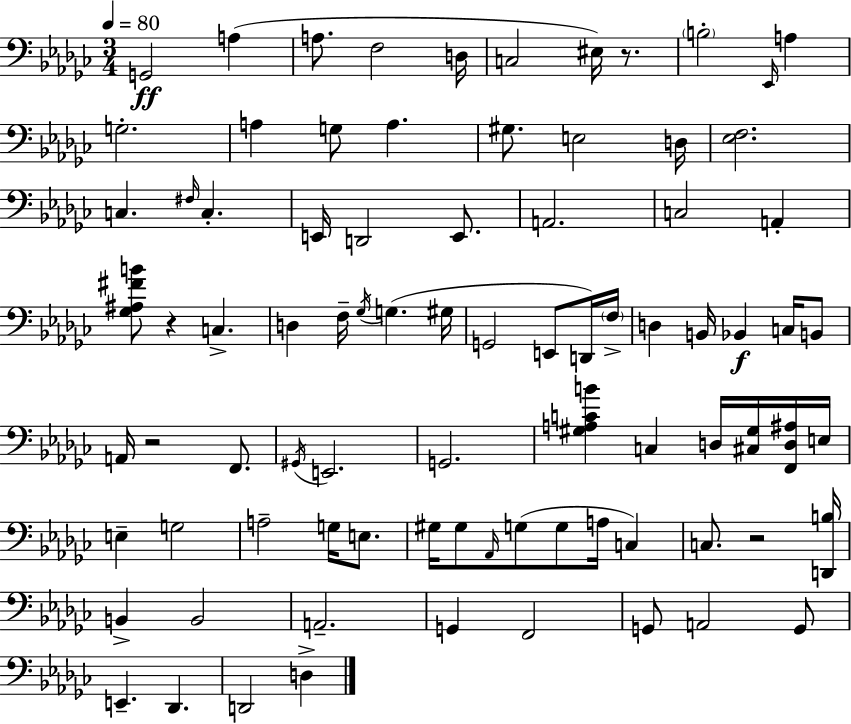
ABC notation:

X:1
T:
M:3/4
L:1/8
Q:1/4=80
K:Ebm clef=bass
!ff!=G,,4 (=A,2 | =A,3/2 F,4 =D,/2 | =C,4 ^E,/2) z3/2 | .=B,4 {E,,/2} =A,2 |
.=G,6 | =A,2 =G, =A,3 | ^G,3/2 =E,4 =D,/2 | [E,F,]6 |
=C,3 {^F,/2} .=C,3 | =E,,/2 =D,,4 =E,,3/2 | =A,,6 | =C,4 .=A,,2 |
[G,^A,^F=B] z2 !accent!=C,3 | =D,2 !tenuto!F,/2 {/G,/2} (=G,3 ^G,/2 | =G,,4 =E,, =D,,/2) !accent!F,/2 | =D,2 =B,,/2 !f!_B,,2 =C,/2 =B,, |
=A,,/2 z4 F,,3/2 | {/^G,,/2} =E,,6 | =G,,6 | [^G,=A,=C=B]2 =C,2 =D,/2 [^C,^G,]/2 [F,,=D,^A,]/2 =E,/2 |
!tenuto!=E,2 =G,4 | !tenuto!=A,4 =G,/2 =E,3/2 | ^G,/2 ^G, {A,,/2} (=G, =G, =A,/2 =C,2) | =C,3/2 z4 [=D,,=B,]/2 |
!accent!=B,,2 =B,,4 | !tenuto!=A,,6 | =G,,2 F,,4 | =G,, =A,,4 =G,, |
!tenuto!=E,,3 D,,3 | =D,,4 !accent!=D,2 |]